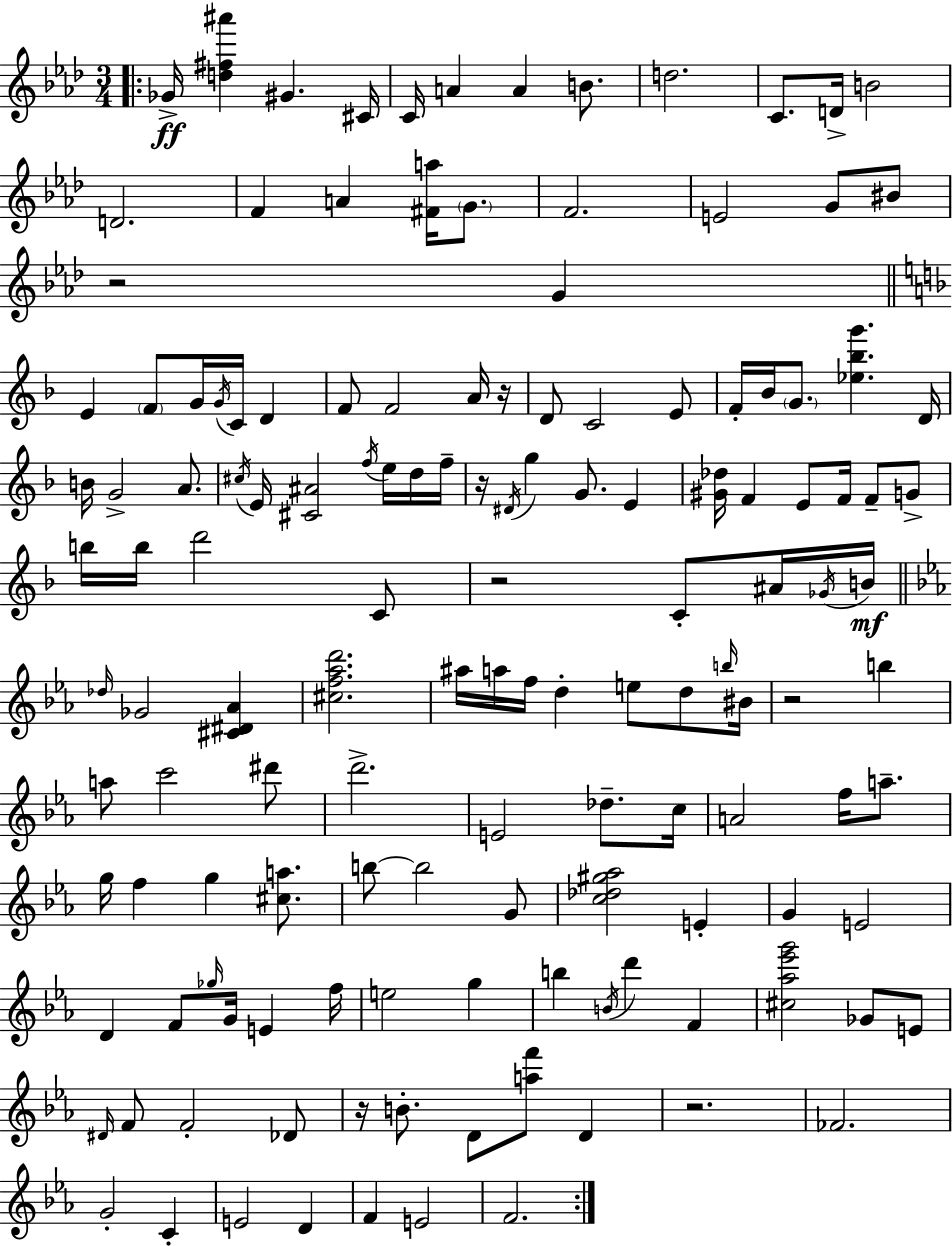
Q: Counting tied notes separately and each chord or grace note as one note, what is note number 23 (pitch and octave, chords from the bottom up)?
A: E4